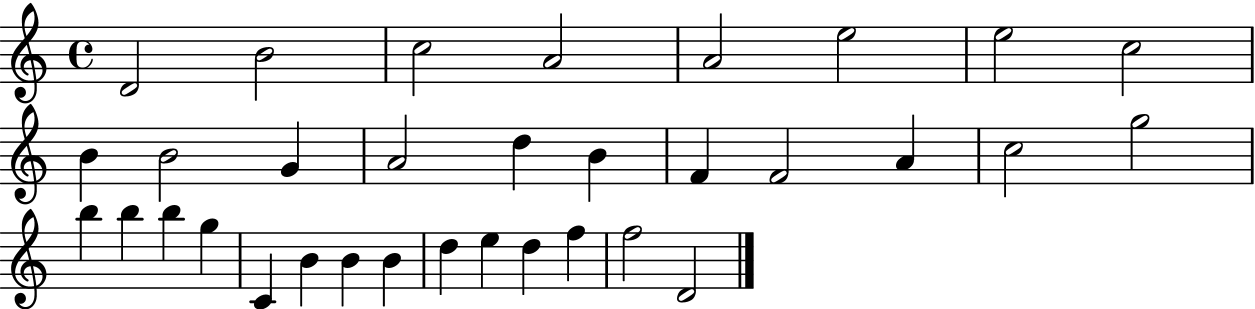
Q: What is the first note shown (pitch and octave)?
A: D4